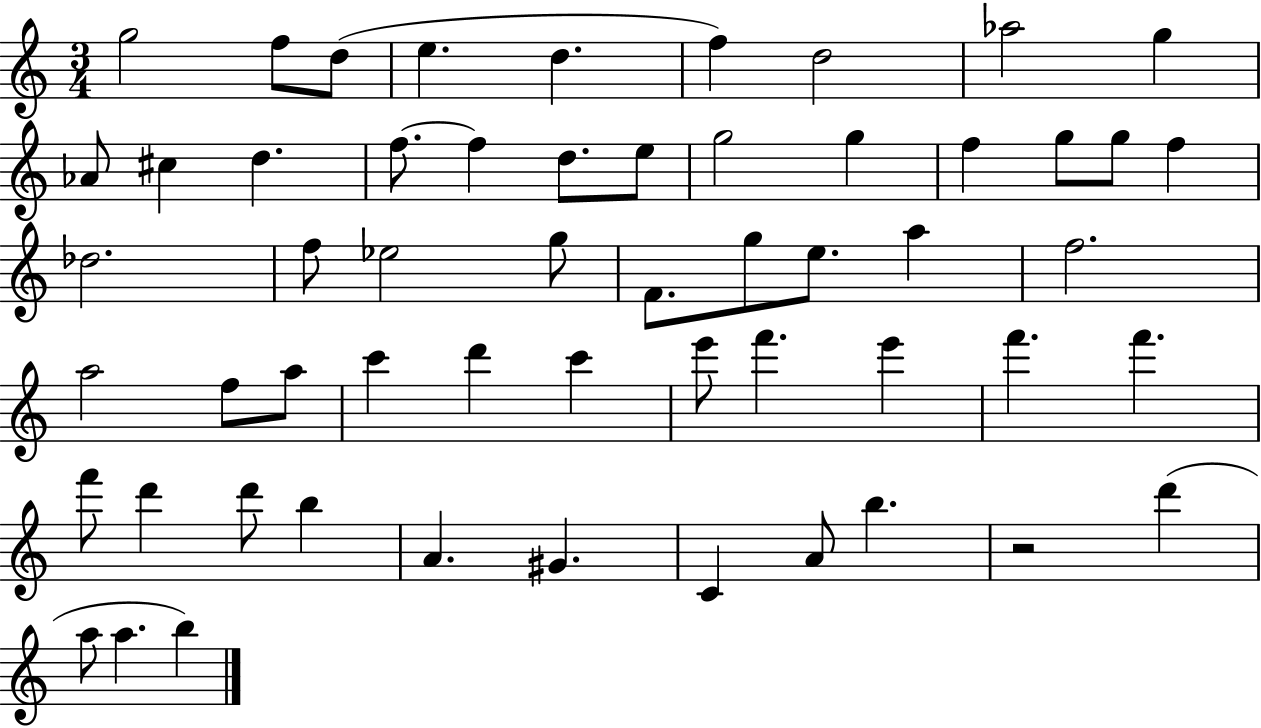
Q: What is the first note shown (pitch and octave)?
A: G5